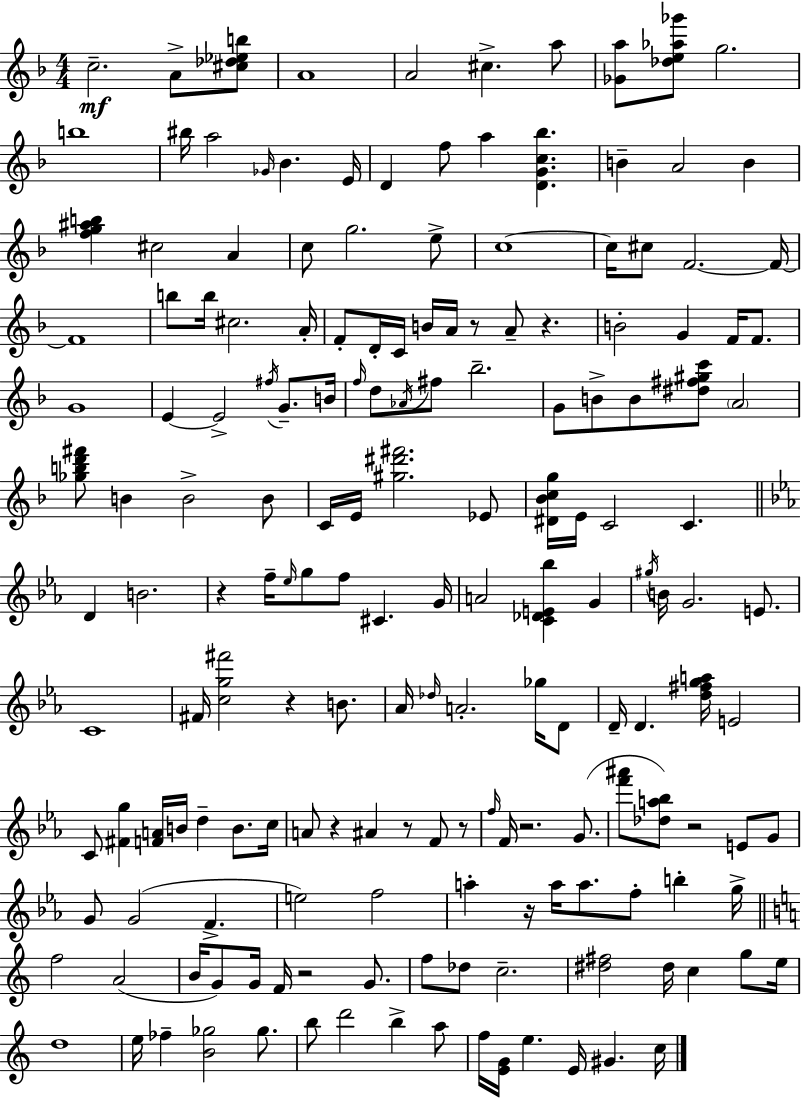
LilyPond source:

{
  \clef treble
  \numericTimeSignature
  \time 4/4
  \key d \minor
  c''2.--\mf a'8-> <cis'' des'' ees'' b''>8 | a'1 | a'2 cis''4.-> a''8 | <ges' a''>8 <des'' e'' aes'' ges'''>8 g''2. | \break b''1 | bis''16 a''2 \grace { ges'16 } bes'4. e'16 | d'4 f''8 a''4 <d' g' c'' bes''>4. | b'4-- a'2 b'4 | \break <f'' g'' ais'' b''>4 cis''2 a'4 | c''8 g''2. e''8-> | c''1~ | c''16 cis''8 f'2.~ f'16~ | \break f'1 | b''8 b''16 cis''2. a'16-. | f'8-. d'16-. c'16 b'16 a'16 r8 a'8-- r4. | b'2-. g'4 f'16 f'8. | \break g'1 | e'4~ e'2-> \acciaccatura { fis''16 } g'8.-- b'16 | \grace { f''16 } d''8 \acciaccatura { aes'16 } fis''8 bes''2.-- | g'8 b'8-> b'8 <dis'' fis'' gis'' c'''>8 \parenthesize a'2 | \break <ges'' b'' d''' fis'''>8 b'4 b'2-> b'8 | c'16 e'16 <gis'' dis''' fis'''>2. ees'8 | <dis' bes' c'' g''>16 e'16 c'2 c'4. | \bar "||" \break \key ees \major d'4 b'2. | r4 f''16-- \grace { ees''16 } g''8 f''8 cis'4. g'16 | a'2 <c' des' e' bes''>4 g'4 | \acciaccatura { gis''16 } b'16 g'2. e'8. | \break c'1 | fis'16 <c'' g'' fis'''>2 r4 b'8. | aes'16 \grace { des''16 } a'2.-. ges''16 d'8 | d'16-- d'4. <d'' fis'' g'' a''>16 e'2 | \break c'8 <fis' g''>4 <f' a'>16 b'16 d''4-- b'8. c''16 | a'8 r4 ais'4 r8 f'8 r8 | \grace { f''16 } f'16 r2. g'8.( | <f''' ais'''>8 <des'' a'' bes''>8) r2 e'8 g'8 | \break g'8 g'2( f'4.-> | e''2) f''2 | a''4-. r16 a''16 a''8. f''8-. b''4-. g''16-> | \bar "||" \break \key c \major f''2 a'2( | b'16 g'8) g'16 f'16 r2 g'8. | f''8 des''8 c''2.-- | <dis'' fis''>2 dis''16 c''4 g''8 e''16 | \break d''1 | e''16 fes''4-- <b' ges''>2 ges''8. | b''8 d'''2 b''4-> a''8 | f''16 <e' g'>16 e''4. e'16 gis'4. c''16 | \break \bar "|."
}